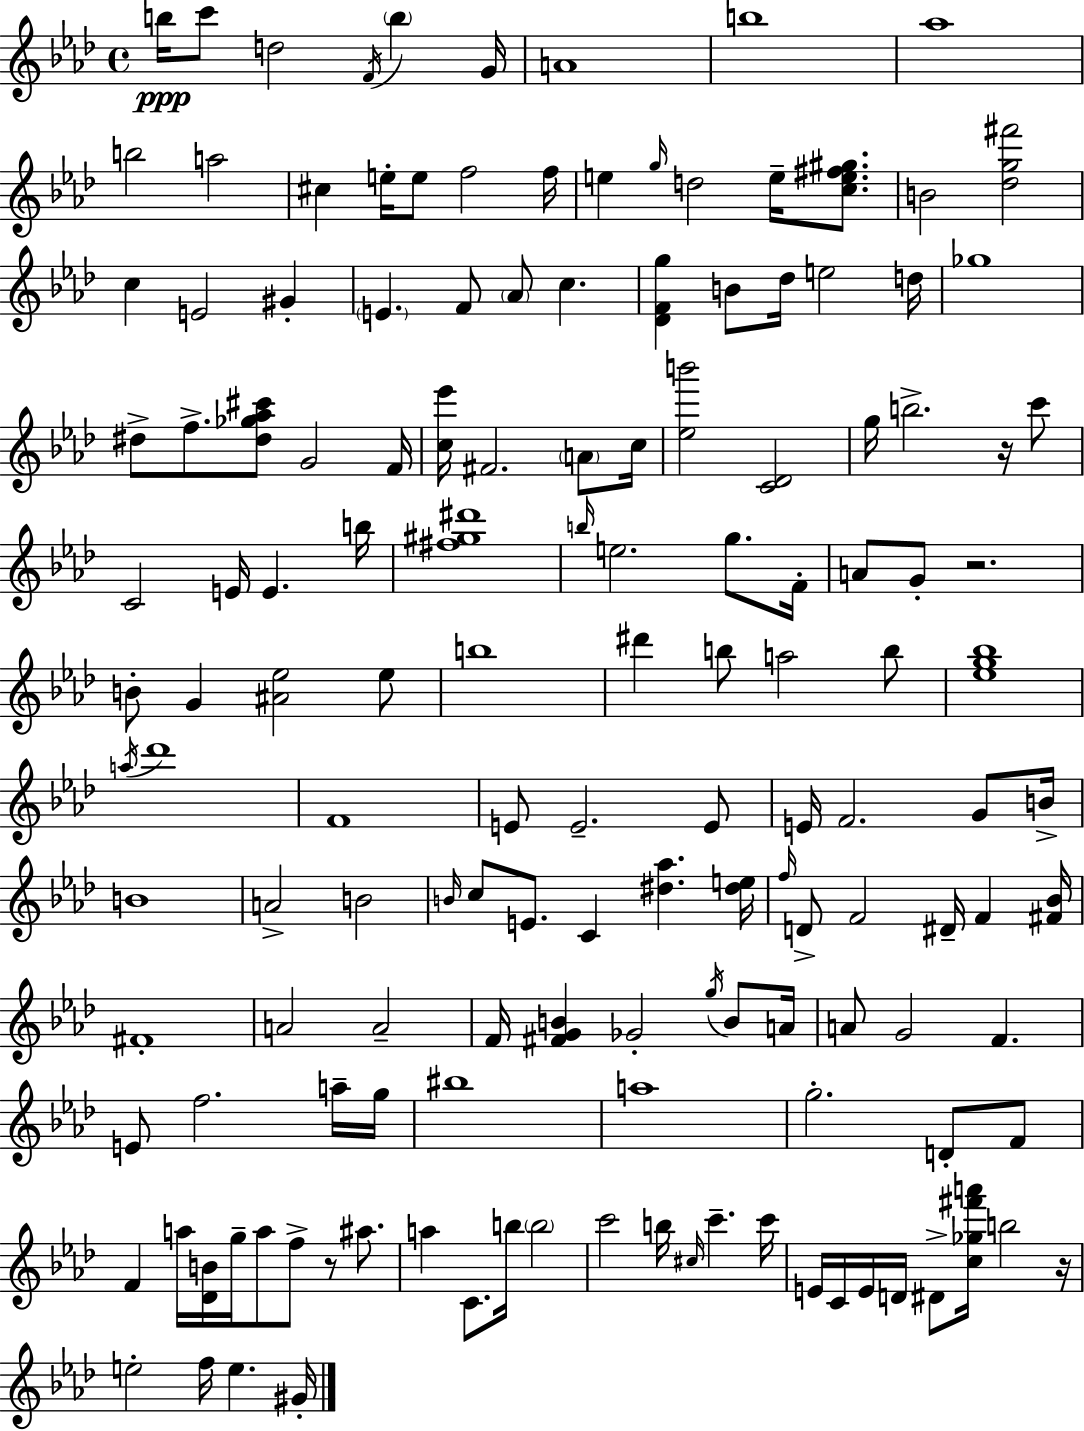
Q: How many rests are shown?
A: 4